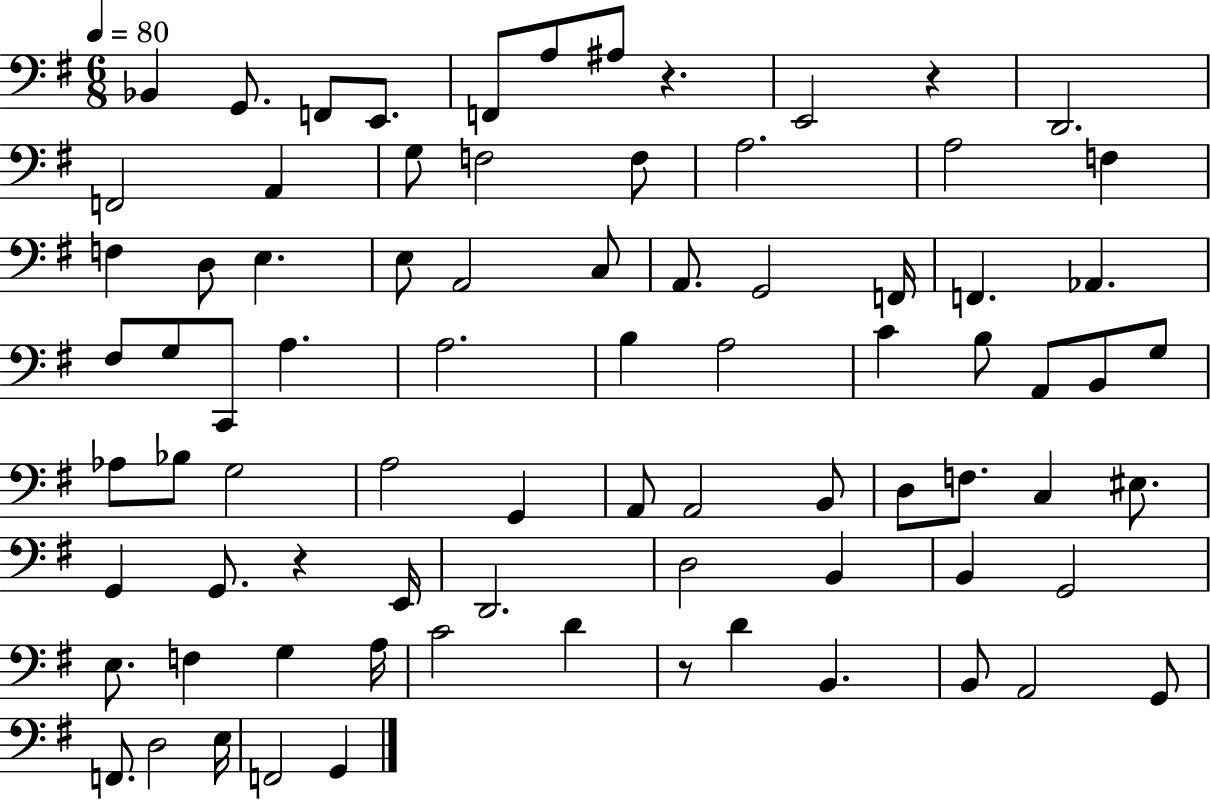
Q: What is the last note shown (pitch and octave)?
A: G2